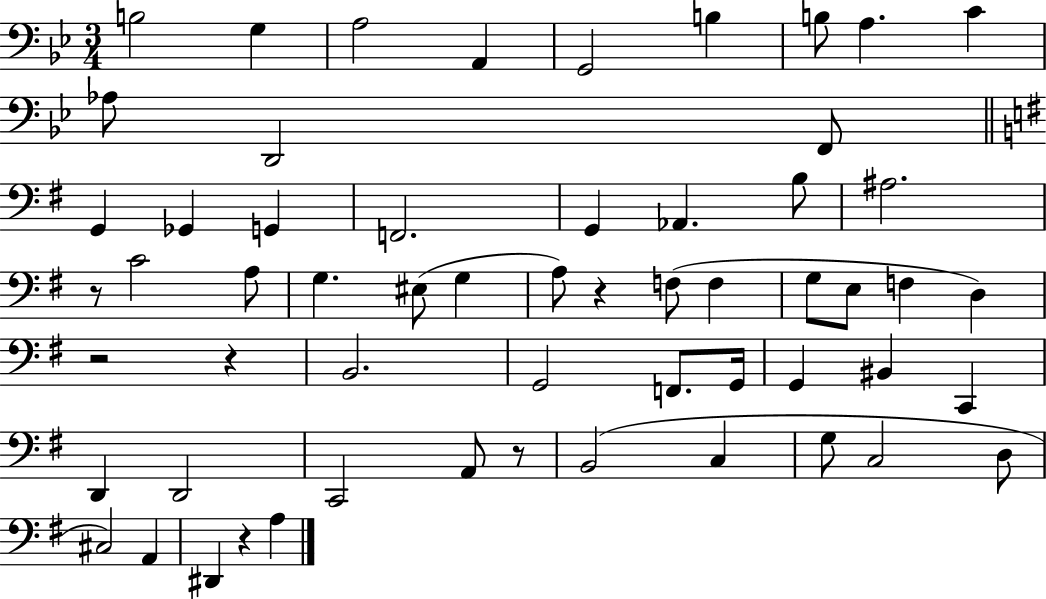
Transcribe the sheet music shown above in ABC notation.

X:1
T:
M:3/4
L:1/8
K:Bb clef=bass
=B,4 G,2 | A,4 A,,2 | G,,4 =B,2 | =B, A,3 C2 |
_A, D,,4 F,, ||
K:Em clef=bass
G,,2 _G,,2 =G,,2 | =F,,6 | G,,2 _A,,3 B, | ^A,6 |
z C4 A, | G,3 (^E, G,2 | A,) z2 (=F, =F,2 | G, E, =F,2 D,2) |
z4 z2 | B,,6 | G,,4 =F,,3/2 G,,/2 | G,,2 ^B,,2 C,,2 |
D,,2 D,,4 | C,,4 A,, z | (B,,4 C,2 | G, C,4 D, |
^C,4) A,,2 | ^D,,2 z2 A,2 |]